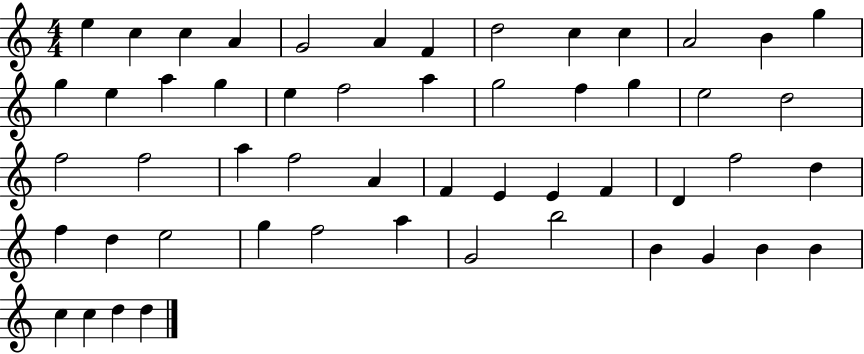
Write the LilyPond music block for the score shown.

{
  \clef treble
  \numericTimeSignature
  \time 4/4
  \key c \major
  e''4 c''4 c''4 a'4 | g'2 a'4 f'4 | d''2 c''4 c''4 | a'2 b'4 g''4 | \break g''4 e''4 a''4 g''4 | e''4 f''2 a''4 | g''2 f''4 g''4 | e''2 d''2 | \break f''2 f''2 | a''4 f''2 a'4 | f'4 e'4 e'4 f'4 | d'4 f''2 d''4 | \break f''4 d''4 e''2 | g''4 f''2 a''4 | g'2 b''2 | b'4 g'4 b'4 b'4 | \break c''4 c''4 d''4 d''4 | \bar "|."
}